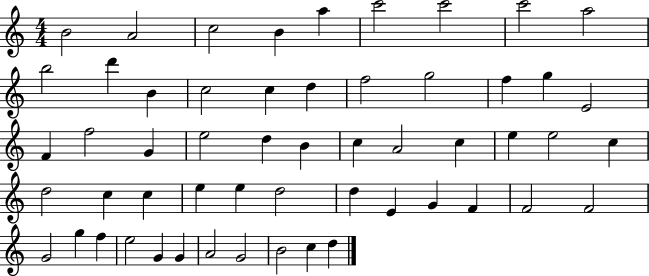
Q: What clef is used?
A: treble